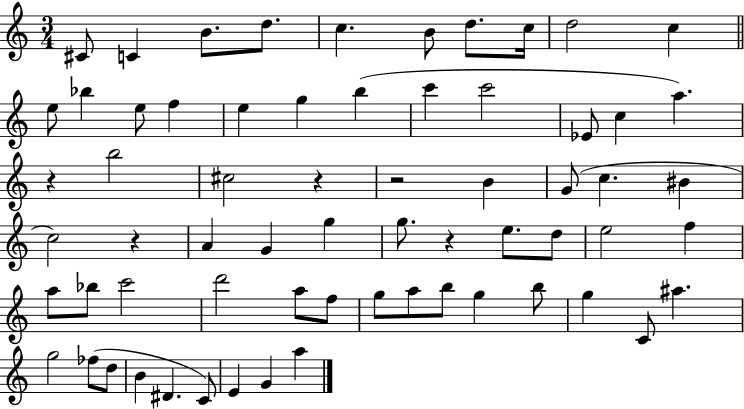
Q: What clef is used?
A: treble